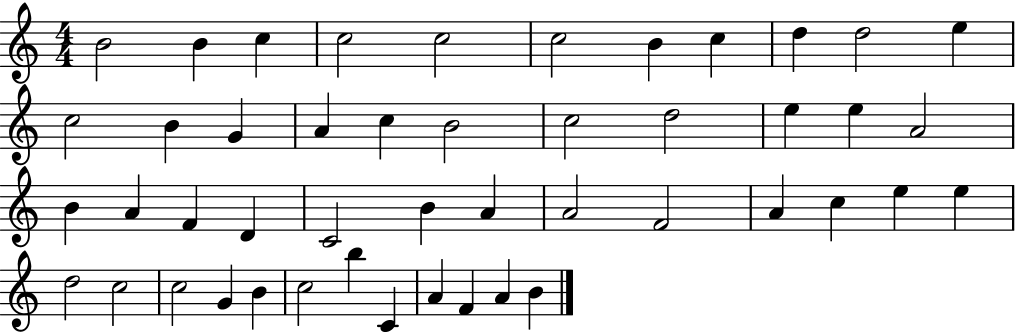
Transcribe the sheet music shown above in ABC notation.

X:1
T:
M:4/4
L:1/8
K:C
B4 B2 c2 | c4 c4 | c4 B2 c2 | d2 d4 e2 |
c4 B2 G2 | A2 c2 B4 | c4 d4 | e2 e2 A4 |
B2 A2 F2 D2 | C4 B2 A2 | A4 F4 | A2 c2 e2 e2 |
d4 c4 | c4 G2 B2 | c4 b2 C2 | A2 F2 A2 B2 |]